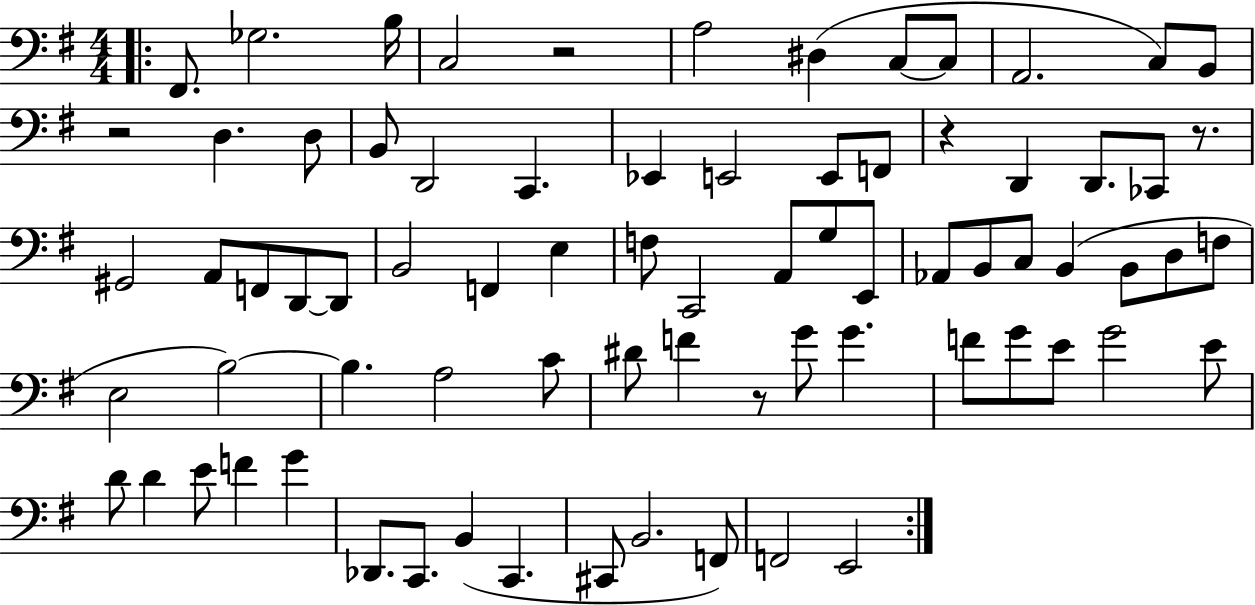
F#2/e. Gb3/h. B3/s C3/h R/h A3/h D#3/q C3/e C3/e A2/h. C3/e B2/e R/h D3/q. D3/e B2/e D2/h C2/q. Eb2/q E2/h E2/e F2/e R/q D2/q D2/e. Cb2/e R/e. G#2/h A2/e F2/e D2/e D2/e B2/h F2/q E3/q F3/e C2/h A2/e G3/e E2/e Ab2/e B2/e C3/e B2/q B2/e D3/e F3/e E3/h B3/h B3/q. A3/h C4/e D#4/e F4/q R/e G4/e G4/q. F4/e G4/e E4/e G4/h E4/e D4/e D4/q E4/e F4/q G4/q Db2/e. C2/e. B2/q C2/q. C#2/e B2/h. F2/e F2/h E2/h